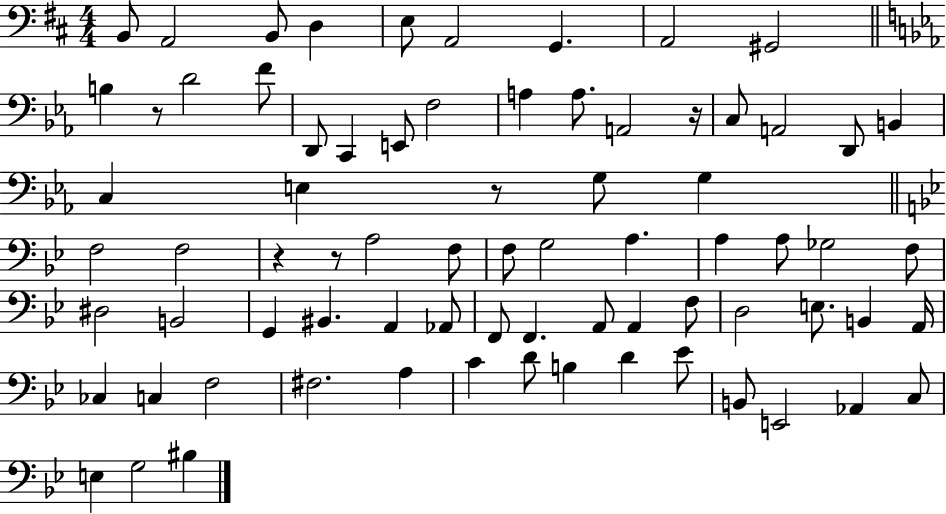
{
  \clef bass
  \numericTimeSignature
  \time 4/4
  \key d \major
  b,8 a,2 b,8 d4 | e8 a,2 g,4. | a,2 gis,2 | \bar "||" \break \key ees \major b4 r8 d'2 f'8 | d,8 c,4 e,8 f2 | a4 a8. a,2 r16 | c8 a,2 d,8 b,4 | \break c4 e4 r8 g8 g4 | \bar "||" \break \key g \minor f2 f2 | r4 r8 a2 f8 | f8 g2 a4. | a4 a8 ges2 f8 | \break dis2 b,2 | g,4 bis,4. a,4 aes,8 | f,8 f,4. a,8 a,4 f8 | d2 e8. b,4 a,16 | \break ces4 c4 f2 | fis2. a4 | c'4 d'8 b4 d'4 ees'8 | b,8 e,2 aes,4 c8 | \break e4 g2 bis4 | \bar "|."
}